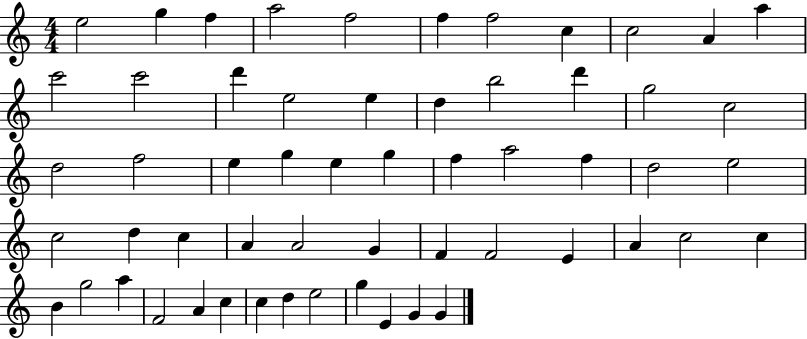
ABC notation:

X:1
T:
M:4/4
L:1/8
K:C
e4 g2 f2 | a4 f4 | f2 f4 c2 | c4 A2 a2 |
c'4 c'4 | d'2 e4 e2 | d2 b4 d'2 | g4 c4 |
d4 f4 | e2 g2 e2 g2 | f2 a4 f2 | d4 e4 |
c4 d2 c2 | A2 A4 G2 | F2 F4 E2 | A2 c4 c2 |
B2 g4 a2 | F4 A2 c2 | c2 d2 e4 | g2 E2 G2 G2 |]